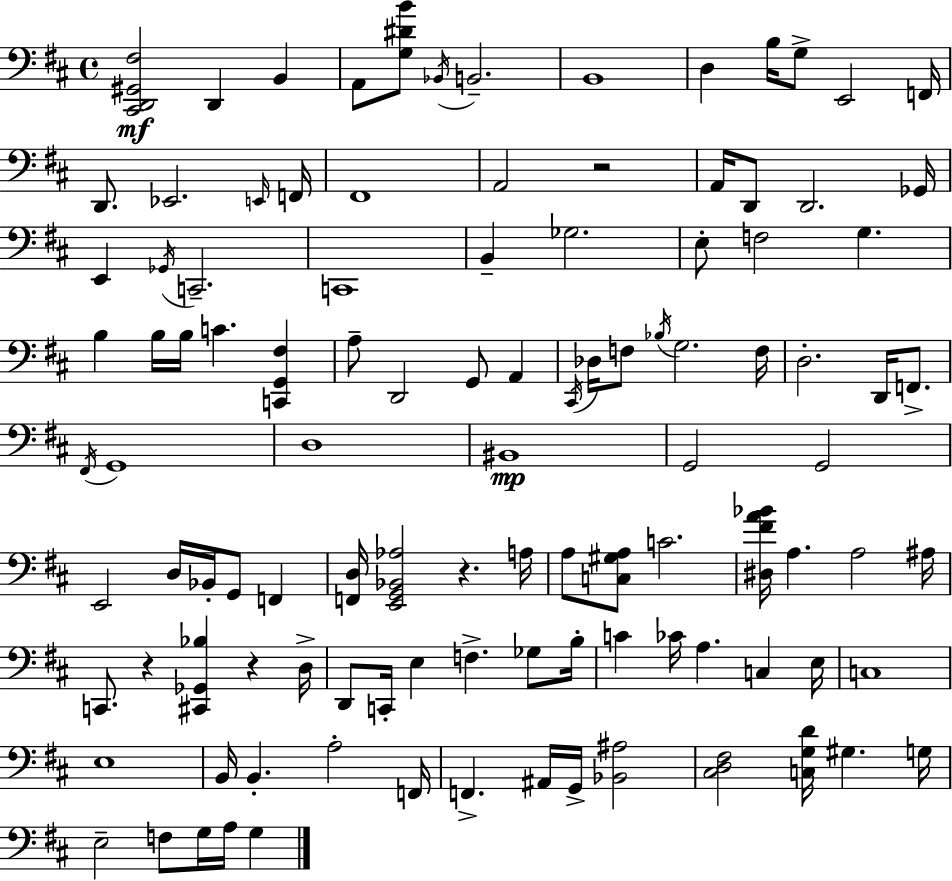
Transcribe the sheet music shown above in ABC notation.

X:1
T:
M:C
L:1/8
K:D clef=bass
!mf![C,,D,,^G,,F,]4 D,,2 B,,2 | A,, [G,^DB] {/_B,,/2} !tenuto!=B,,6 | B,,8 | D,2 B,/2 !accent!G, E,,4 =F,,/2 |
D,,3/2 _E,,6 {=E,,/2} =F,,/2 | F,,8 | A,,4 z4 | A,,/2 D,, D,,6 _G,,/2 |
E,,2 {/_G,,/2} !tenuto!=C,,6 | =C,,8 | !tenuto!B,,2 _G,6 | .E, =F,4 G,3 |
B,2 B,/2 B,/2 =C3 [=C,,G,,F,]2 | !tenuto!A, D,,4 G,, A,,2 | {/C,,/2} _D,/2 =F, {/_B,/2} G,6 =F,/2 | .D,6 D,,/2 !accent!=F,,3/2 |
{/F,,/2} G,,8 | D,8 | !mp!^B,,8 | G,,4 G,,4 |
E,,4 D,/2 ._B,,/2 G,, =F,,2 | [=F,,D,]/2 [E,,G,,_B,,_A,]4 z3 =A,/2 | A, [=C,^G,A,] =C6 | [^D,FA_B]/2 A,3 A,4 ^A,/2 |
=C,,3/2 z2 [^C,,_G,,_B,]2 z2 !accent!D,/2 | D,, .=C,,/2 E,2 !accent!=F,3 _G, .B,/2 | =C2 _C/2 A,3 =C,2 E,/2 | =C,8 |
E,8 | B,,/2 .B,,3 .A,4 =F,,/2 | !accent!=F,,3 ^A,,/2 !accent!G,,/2 [_B,,^A,]4 | [C,D,F,]4 [=C,G,D]/2 ^G,3 =G,/2 |
!tenuto!E,4 =F, G,/2 A,/2 G,2 |]